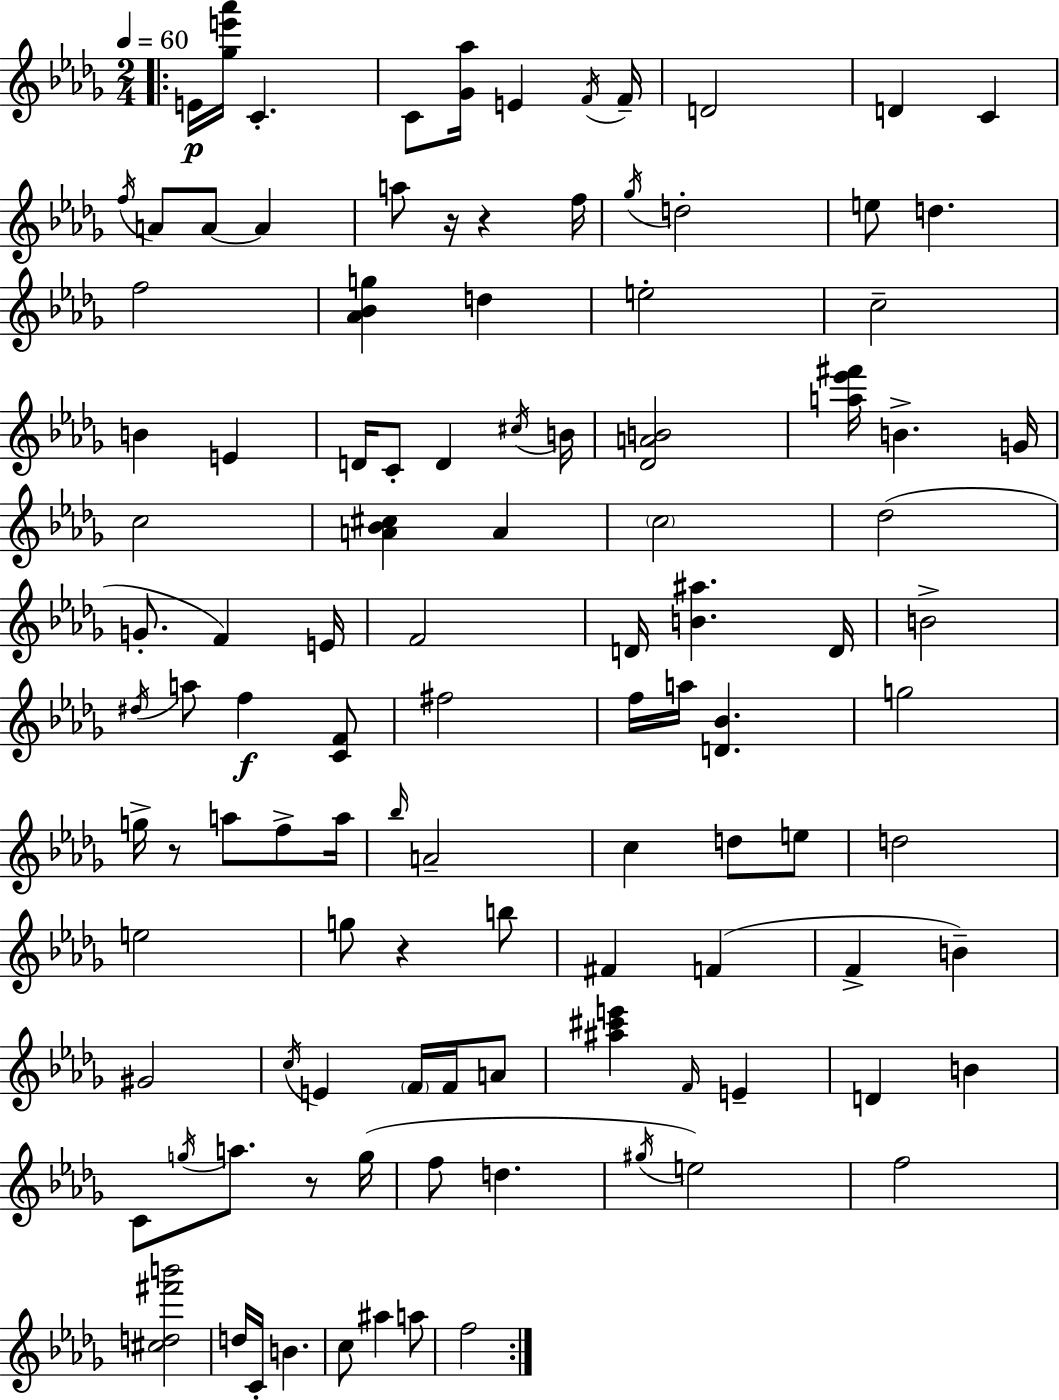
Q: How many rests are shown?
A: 5